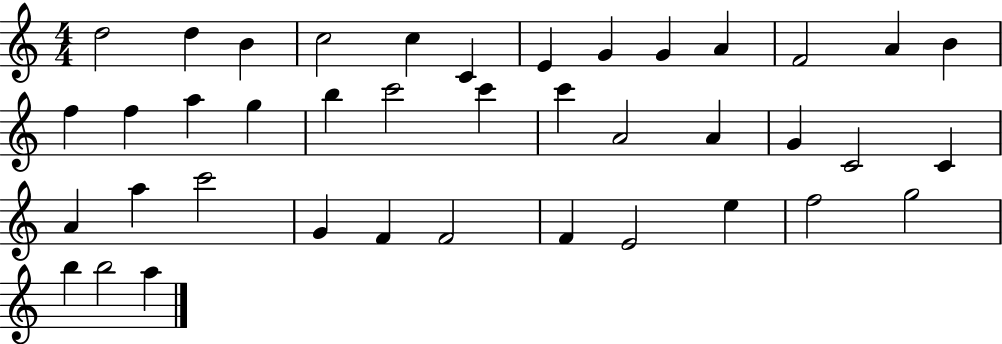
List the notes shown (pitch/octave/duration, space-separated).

D5/h D5/q B4/q C5/h C5/q C4/q E4/q G4/q G4/q A4/q F4/h A4/q B4/q F5/q F5/q A5/q G5/q B5/q C6/h C6/q C6/q A4/h A4/q G4/q C4/h C4/q A4/q A5/q C6/h G4/q F4/q F4/h F4/q E4/h E5/q F5/h G5/h B5/q B5/h A5/q